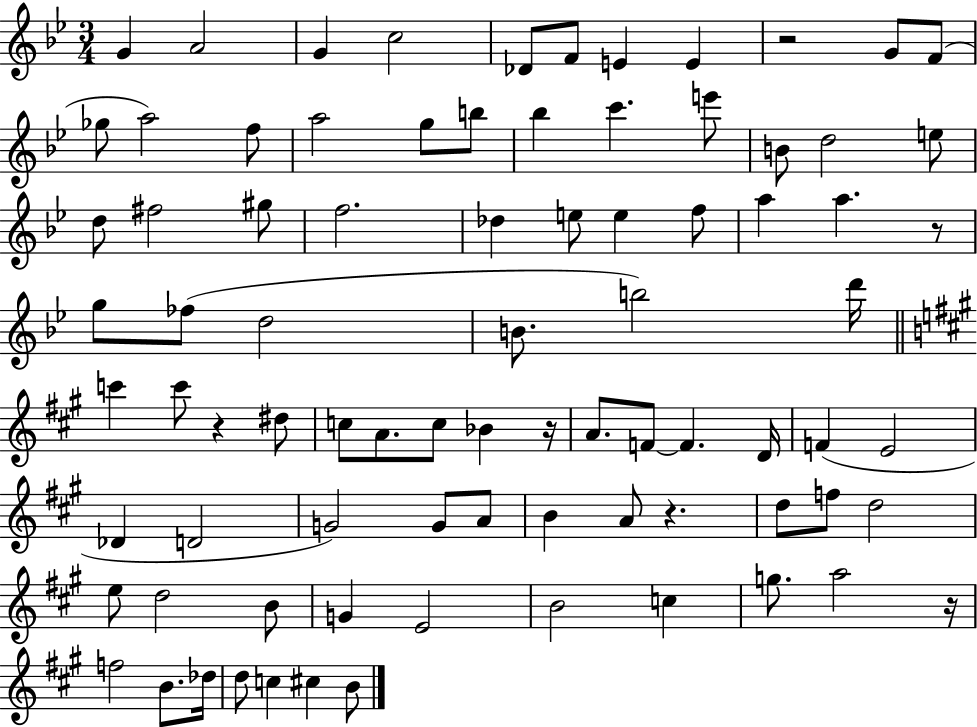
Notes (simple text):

G4/q A4/h G4/q C5/h Db4/e F4/e E4/q E4/q R/h G4/e F4/e Gb5/e A5/h F5/e A5/h G5/e B5/e Bb5/q C6/q. E6/e B4/e D5/h E5/e D5/e F#5/h G#5/e F5/h. Db5/q E5/e E5/q F5/e A5/q A5/q. R/e G5/e Fb5/e D5/h B4/e. B5/h D6/s C6/q C6/e R/q D#5/e C5/e A4/e. C5/e Bb4/q R/s A4/e. F4/e F4/q. D4/s F4/q E4/h Db4/q D4/h G4/h G4/e A4/e B4/q A4/e R/q. D5/e F5/e D5/h E5/e D5/h B4/e G4/q E4/h B4/h C5/q G5/e. A5/h R/s F5/h B4/e. Db5/s D5/e C5/q C#5/q B4/e